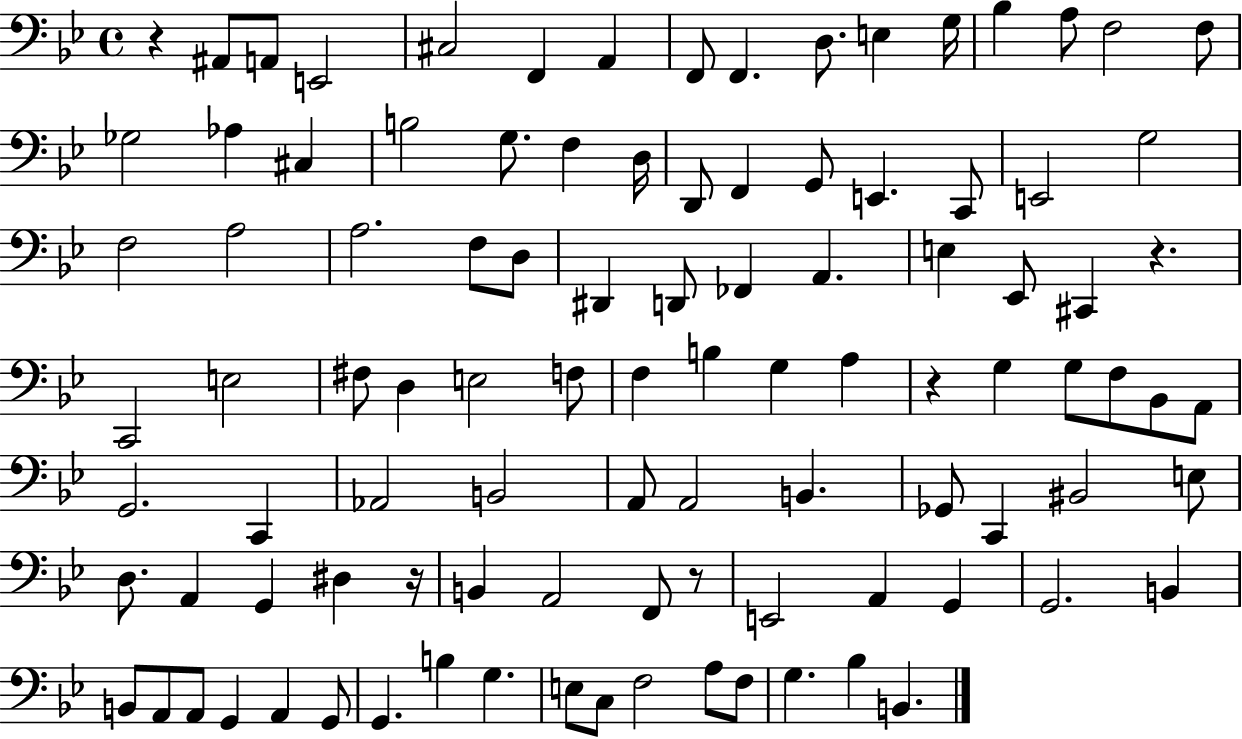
R/q A#2/e A2/e E2/h C#3/h F2/q A2/q F2/e F2/q. D3/e. E3/q G3/s Bb3/q A3/e F3/h F3/e Gb3/h Ab3/q C#3/q B3/h G3/e. F3/q D3/s D2/e F2/q G2/e E2/q. C2/e E2/h G3/h F3/h A3/h A3/h. F3/e D3/e D#2/q D2/e Fb2/q A2/q. E3/q Eb2/e C#2/q R/q. C2/h E3/h F#3/e D3/q E3/h F3/e F3/q B3/q G3/q A3/q R/q G3/q G3/e F3/e Bb2/e A2/e G2/h. C2/q Ab2/h B2/h A2/e A2/h B2/q. Gb2/e C2/q B#2/h E3/e D3/e. A2/q G2/q D#3/q R/s B2/q A2/h F2/e R/e E2/h A2/q G2/q G2/h. B2/q B2/e A2/e A2/e G2/q A2/q G2/e G2/q. B3/q G3/q. E3/e C3/e F3/h A3/e F3/e G3/q. Bb3/q B2/q.